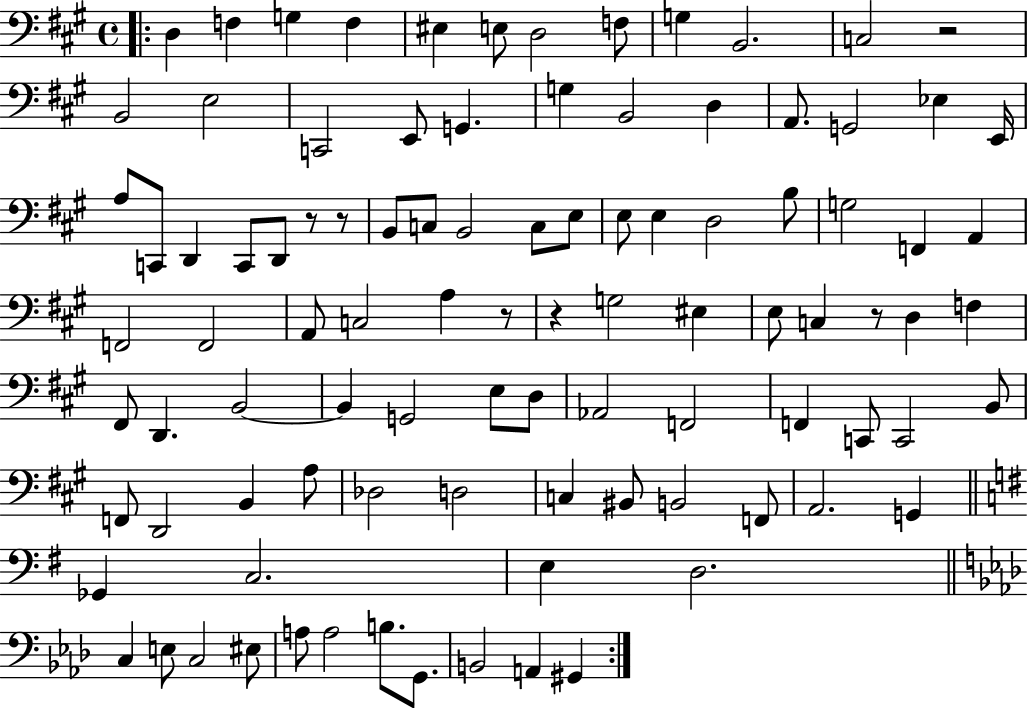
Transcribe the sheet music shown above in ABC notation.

X:1
T:
M:C
L:1/8
K:A clef=bass
|: D,2 =F,2 =G,2 =F,2 | ^E,2 =E, D,4 =F, | =G,2 B,,6 | =C,4 z4 |
B,,4 E,4 | =C,,4 E,, =G,,3 | =G,2 B,,4 D,2 | A,,3/2 =G,,4 _E,2 =E,,/2 |
A, =C,, D,,2 =C,, D,, z z | B,, =C, B,,4 =C, E, | E, E,2 D,4 B, | =G,4 =F,,2 A,,2 |
=F,,4 =F,,4 | A,, =C,4 A,2 z | z2 =G,4 ^E,2 | E, =C,2 z D,2 =F,2 |
F,, D,,3 B,,4- | B,,2 =G,,4 E, D, | _A,,4 =F,,4 | =F,,2 =C,, =C,,4 B,, |
=F,, D,,4 B,,2 A, | _D,4 =D,4 | =C,2 ^B,, =B,,4 =F,, | A,,6 =G,,2 ||
K:G clef=bass
_G,,2 C,6 | E,2 D,6 ||
K:Fm clef=bass
C,2 =E, C,4 ^E, | =A, =A,4 =B,3/2 G,,3/2 | =B,,4 =A,,2 ^G,,2 :|